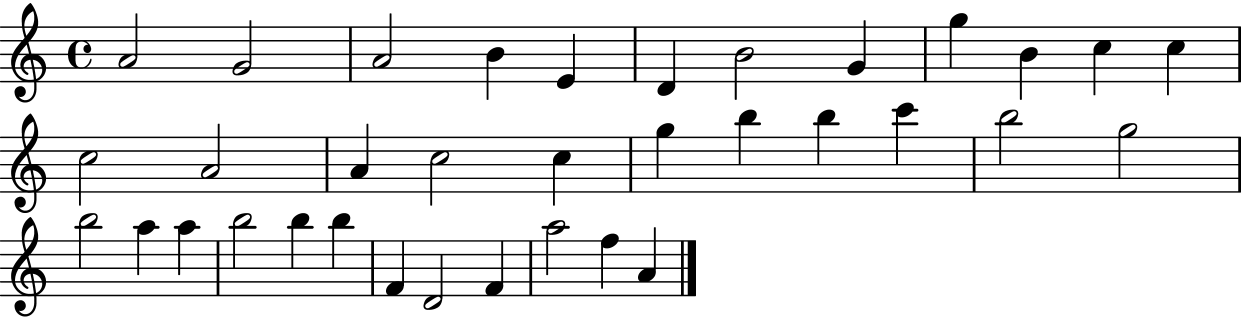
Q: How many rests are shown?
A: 0